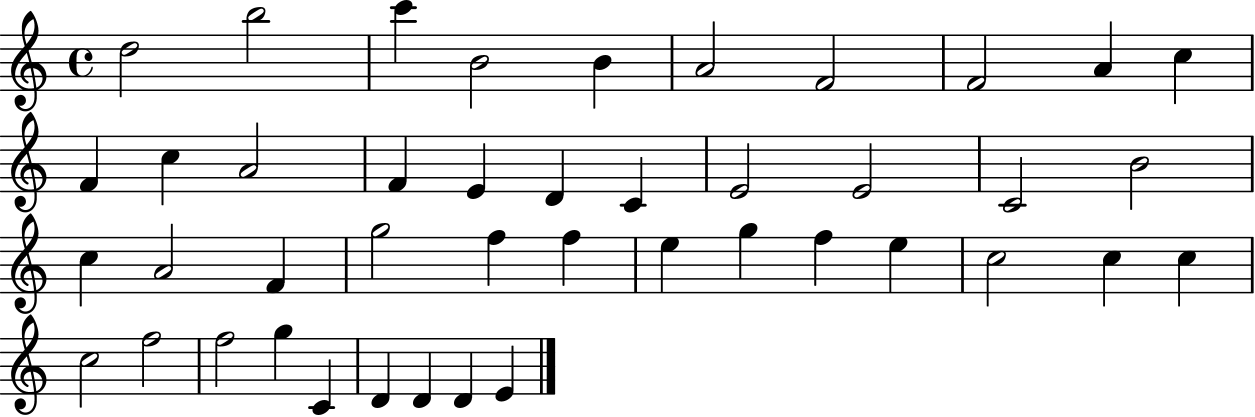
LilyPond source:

{
  \clef treble
  \time 4/4
  \defaultTimeSignature
  \key c \major
  d''2 b''2 | c'''4 b'2 b'4 | a'2 f'2 | f'2 a'4 c''4 | \break f'4 c''4 a'2 | f'4 e'4 d'4 c'4 | e'2 e'2 | c'2 b'2 | \break c''4 a'2 f'4 | g''2 f''4 f''4 | e''4 g''4 f''4 e''4 | c''2 c''4 c''4 | \break c''2 f''2 | f''2 g''4 c'4 | d'4 d'4 d'4 e'4 | \bar "|."
}